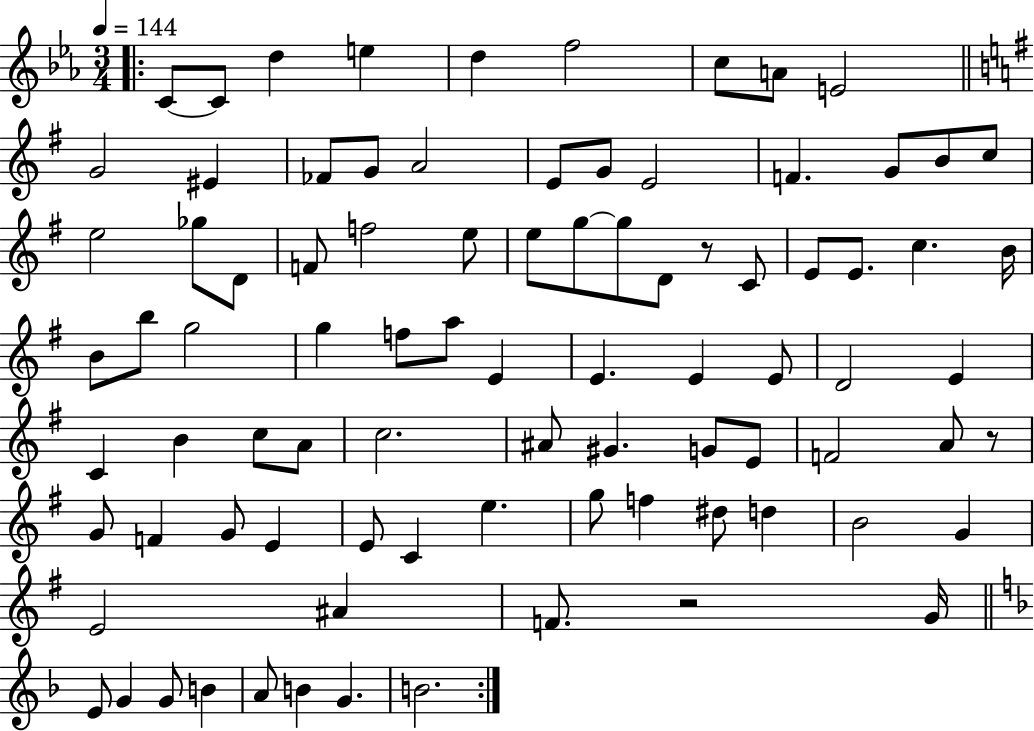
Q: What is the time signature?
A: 3/4